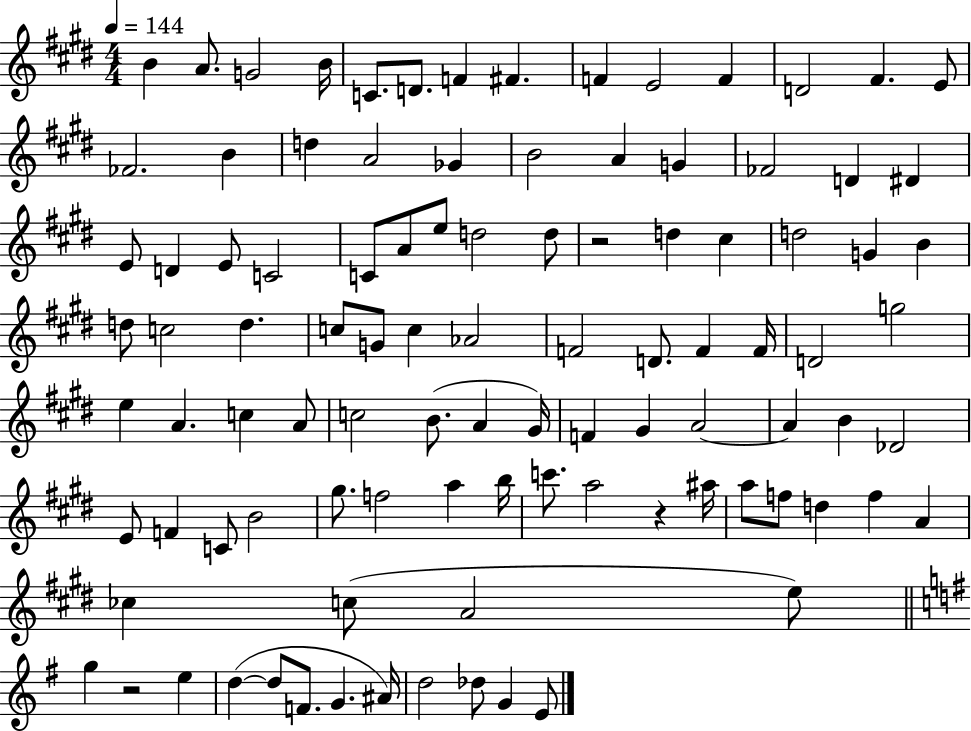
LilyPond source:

{
  \clef treble
  \numericTimeSignature
  \time 4/4
  \key e \major
  \tempo 4 = 144
  b'4 a'8. g'2 b'16 | c'8. d'8. f'4 fis'4. | f'4 e'2 f'4 | d'2 fis'4. e'8 | \break fes'2. b'4 | d''4 a'2 ges'4 | b'2 a'4 g'4 | fes'2 d'4 dis'4 | \break e'8 d'4 e'8 c'2 | c'8 a'8 e''8 d''2 d''8 | r2 d''4 cis''4 | d''2 g'4 b'4 | \break d''8 c''2 d''4. | c''8 g'8 c''4 aes'2 | f'2 d'8. f'4 f'16 | d'2 g''2 | \break e''4 a'4. c''4 a'8 | c''2 b'8.( a'4 gis'16) | f'4 gis'4 a'2~ | a'4 b'4 des'2 | \break e'8 f'4 c'8 b'2 | gis''8. f''2 a''4 b''16 | c'''8. a''2 r4 ais''16 | a''8 f''8 d''4 f''4 a'4 | \break ces''4 c''8( a'2 e''8) | \bar "||" \break \key e \minor g''4 r2 e''4 | d''4~( d''8 f'8. g'4. ais'16) | d''2 des''8 g'4 e'8 | \bar "|."
}